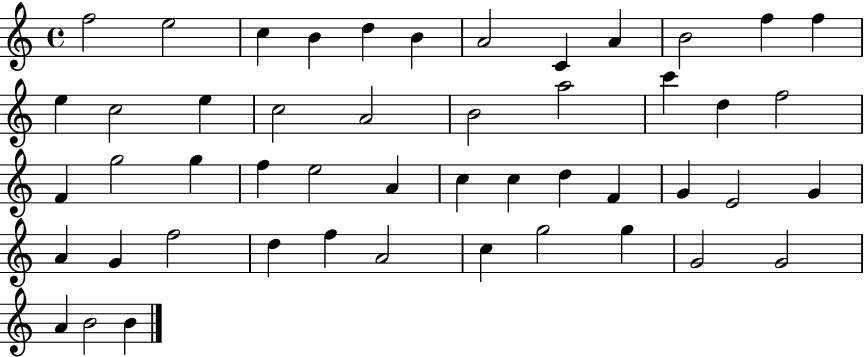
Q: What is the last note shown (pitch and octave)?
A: B4